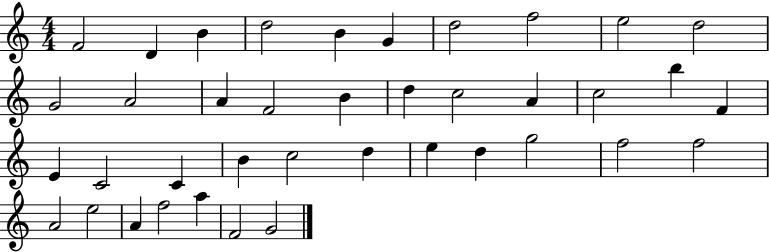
F4/h D4/q B4/q D5/h B4/q G4/q D5/h F5/h E5/h D5/h G4/h A4/h A4/q F4/h B4/q D5/q C5/h A4/q C5/h B5/q F4/q E4/q C4/h C4/q B4/q C5/h D5/q E5/q D5/q G5/h F5/h F5/h A4/h E5/h A4/q F5/h A5/q F4/h G4/h